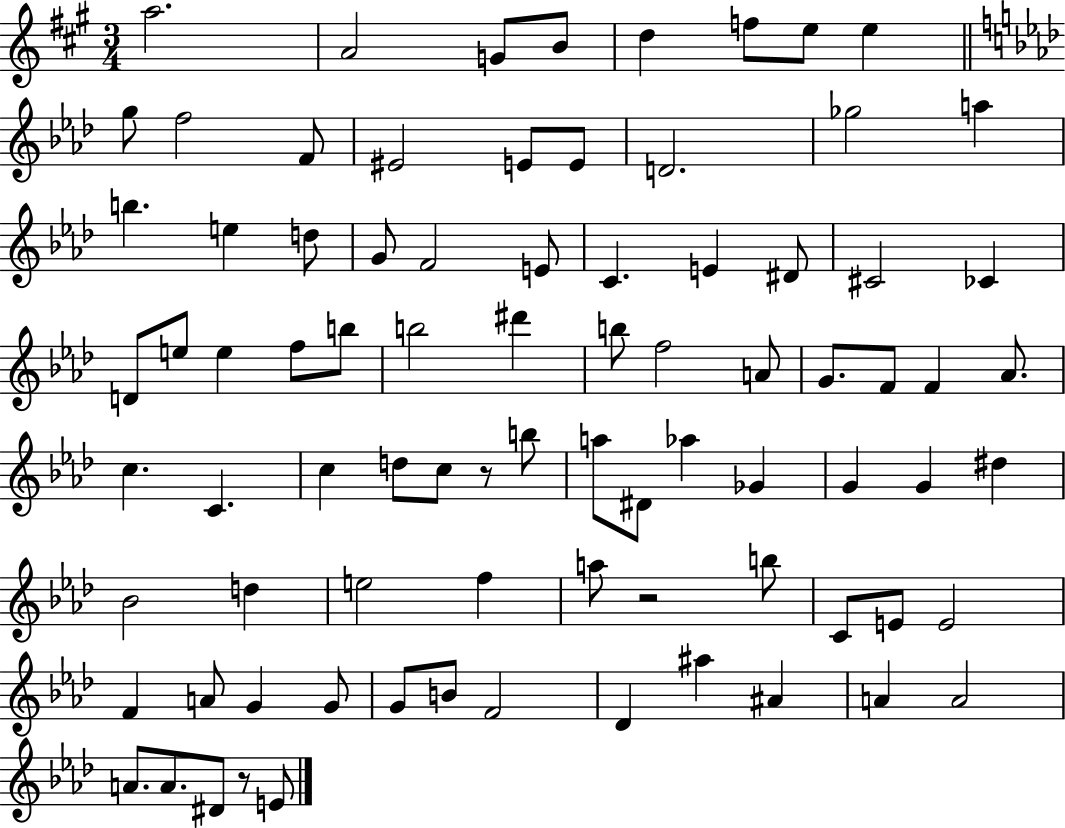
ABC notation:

X:1
T:
M:3/4
L:1/8
K:A
a6 | A4 =G B | d2 =f e e2 ||
K:Ab
g f4 F | ^E4 =E =E | =D6 | _g4 =a2 |
=b3 =e2 =d | G F4 =E | C3 =E2 ^D | ^C4 _C2 |
=D =e =e2 f =b | =b4 ^d'2 | =b f4 =A | G3/2 F F2 A3/2 |
c3 C3 | c2 =d c z =b | =a ^D _a2 _G2 | G2 G2 ^d2 |
B4 =d2 | =e4 f2 | =a z4 =b | C =E =E4 |
F2 =A G2 G | G =B F4 | D2 ^a2 ^A2 | =A2 =A4 |
=A3/2 =A3/2 ^D z =E |]